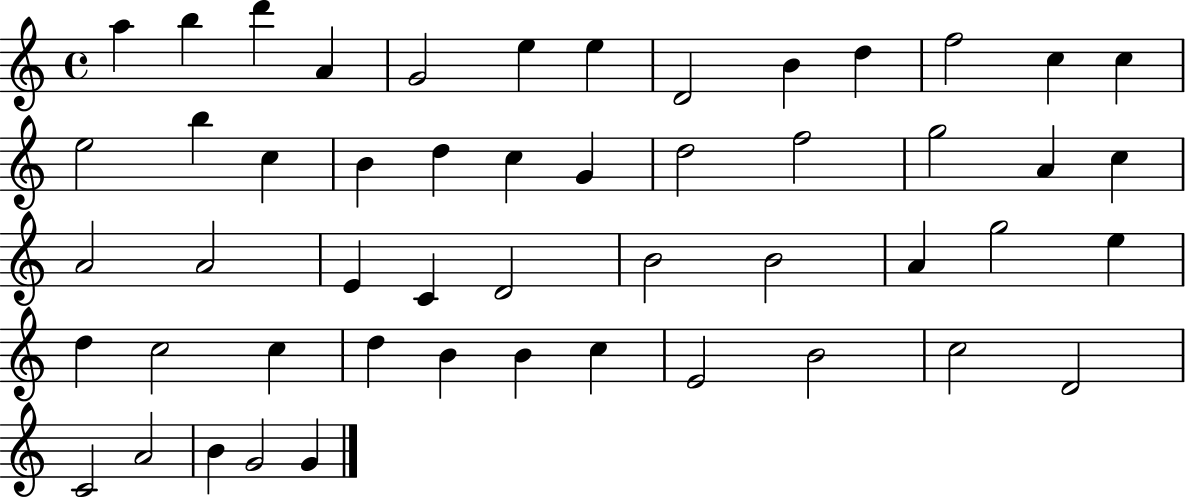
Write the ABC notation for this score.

X:1
T:
M:C
L:1/8
K:C
a2 b2 d'2 A2 | G4 e2 e2 | D4 B2 d2 | f4 c2 c2 |
e4 b2 c2 | B2 d2 c2 G2 | d4 f4 | g4 A2 c2 |
A4 A4 | E2 C2 D4 | B4 B4 | A2 g4 e2 |
d2 c4 c2 | d2 B2 B2 c2 | E4 B4 | c4 D4 |
C4 A4 | B2 G4 G2 |]